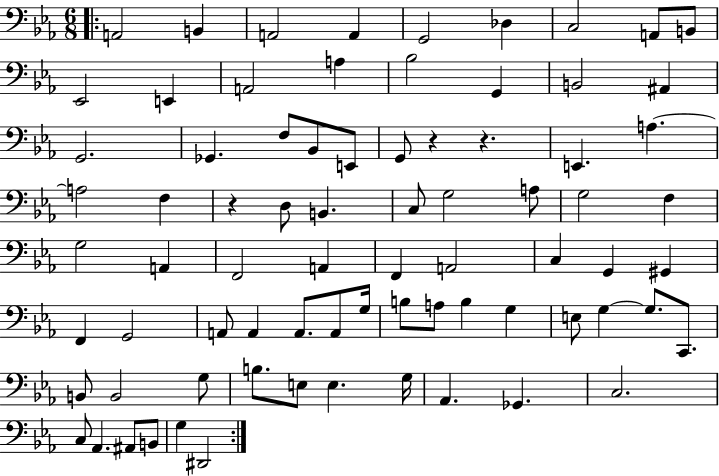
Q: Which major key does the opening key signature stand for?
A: Eb major